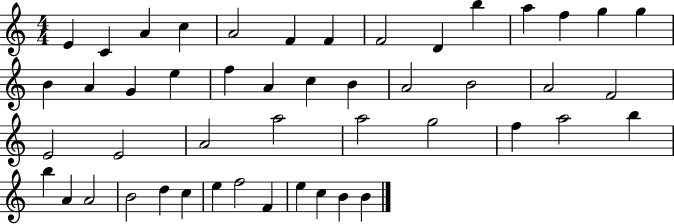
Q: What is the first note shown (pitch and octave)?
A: E4